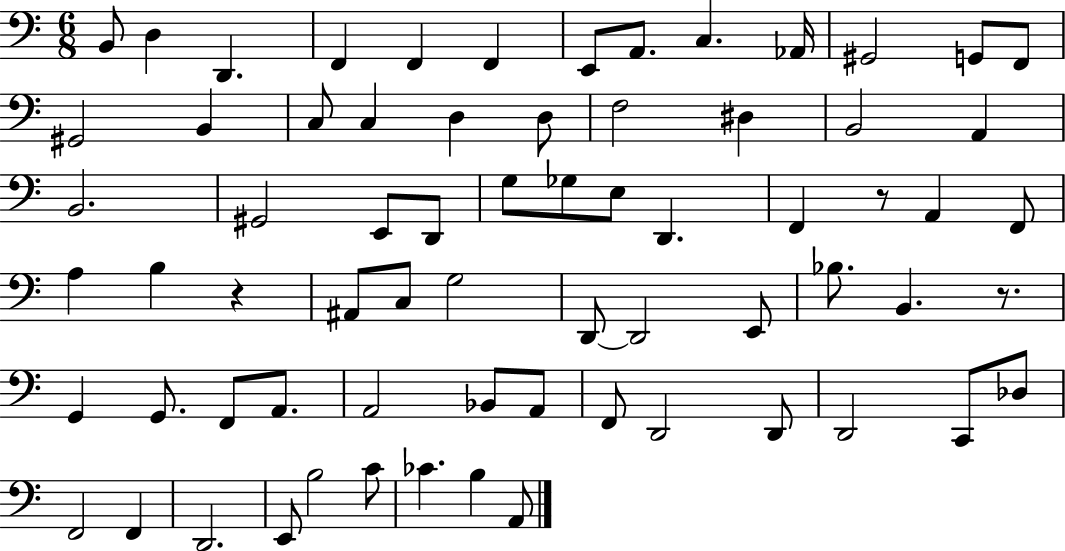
{
  \clef bass
  \numericTimeSignature
  \time 6/8
  \key c \major
  b,8 d4 d,4. | f,4 f,4 f,4 | e,8 a,8. c4. aes,16 | gis,2 g,8 f,8 | \break gis,2 b,4 | c8 c4 d4 d8 | f2 dis4 | b,2 a,4 | \break b,2. | gis,2 e,8 d,8 | g8 ges8 e8 d,4. | f,4 r8 a,4 f,8 | \break a4 b4 r4 | ais,8 c8 g2 | d,8~ d,2 e,8 | bes8. b,4. r8. | \break g,4 g,8. f,8 a,8. | a,2 bes,8 a,8 | f,8 d,2 d,8 | d,2 c,8 des8 | \break f,2 f,4 | d,2. | e,8 b2 c'8 | ces'4. b4 a,8 | \break \bar "|."
}